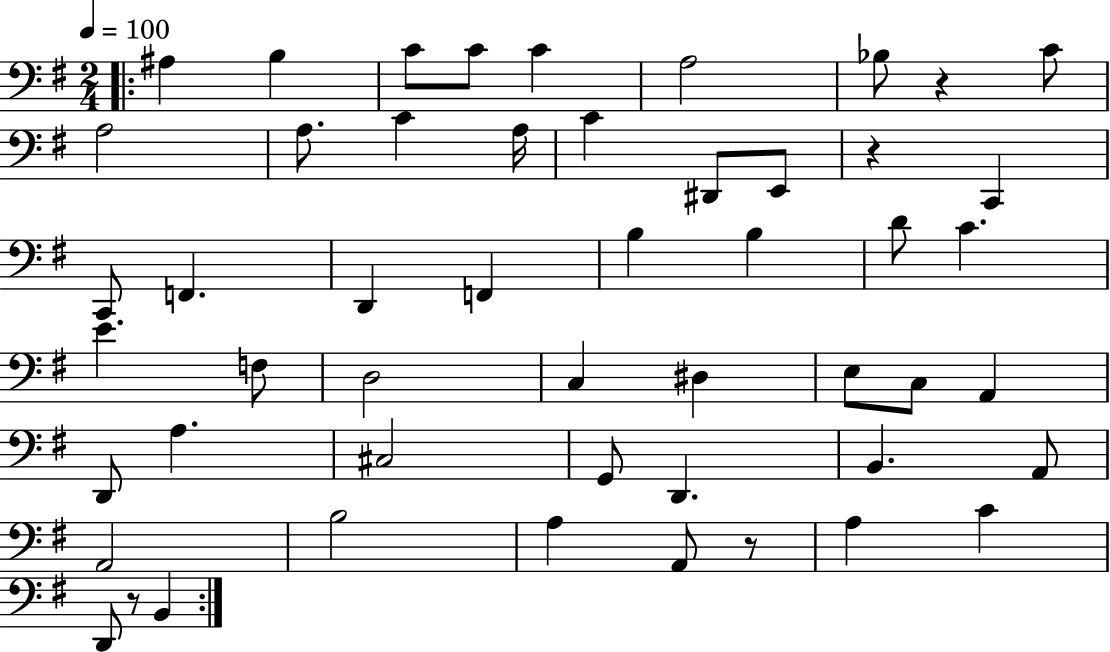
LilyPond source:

{
  \clef bass
  \numericTimeSignature
  \time 2/4
  \key g \major
  \tempo 4 = 100
  \repeat volta 2 { \bar ".|:" ais4 b4 | c'8 c'8 c'4 | a2 | bes8 r4 c'8 | \break a2 | a8. c'4 a16 | c'4 dis,8 e,8 | r4 c,4 | \break c,8 f,4. | d,4 f,4 | b4 b4 | d'8 c'4. | \break e'4. f8 | d2 | c4 dis4 | e8 c8 a,4 | \break d,8 a4. | cis2 | g,8 d,4. | b,4. a,8 | \break a,2 | b2 | a4 a,8 r8 | a4 c'4 | \break d,8 r8 b,4 | }
}